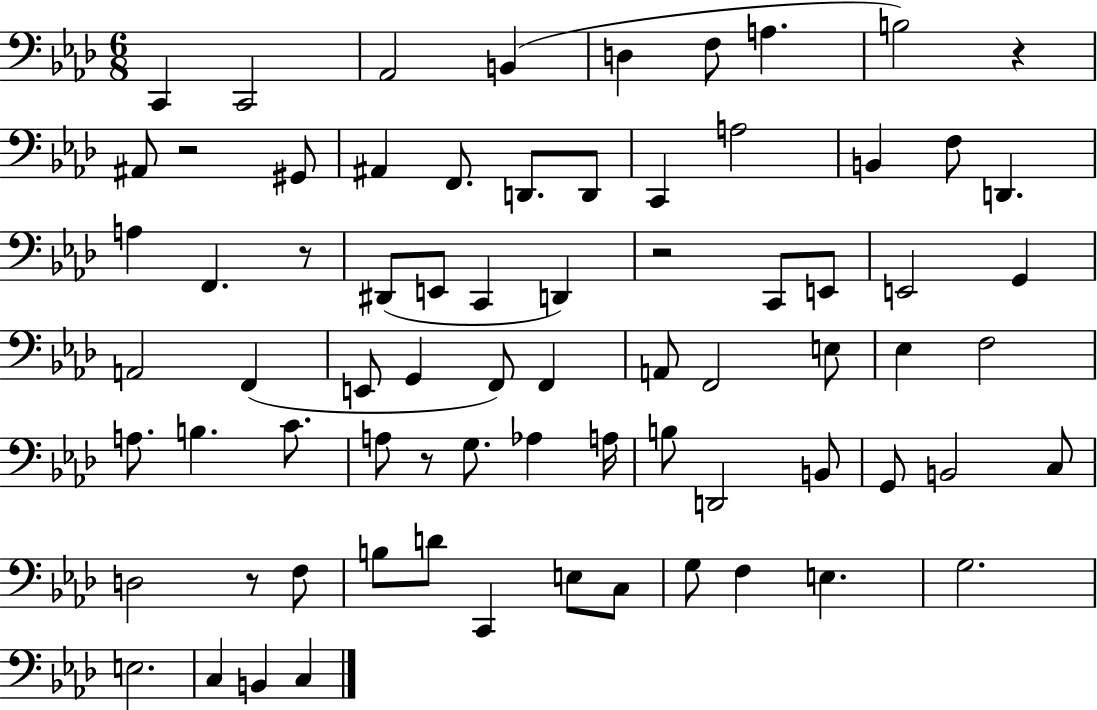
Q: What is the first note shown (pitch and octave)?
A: C2